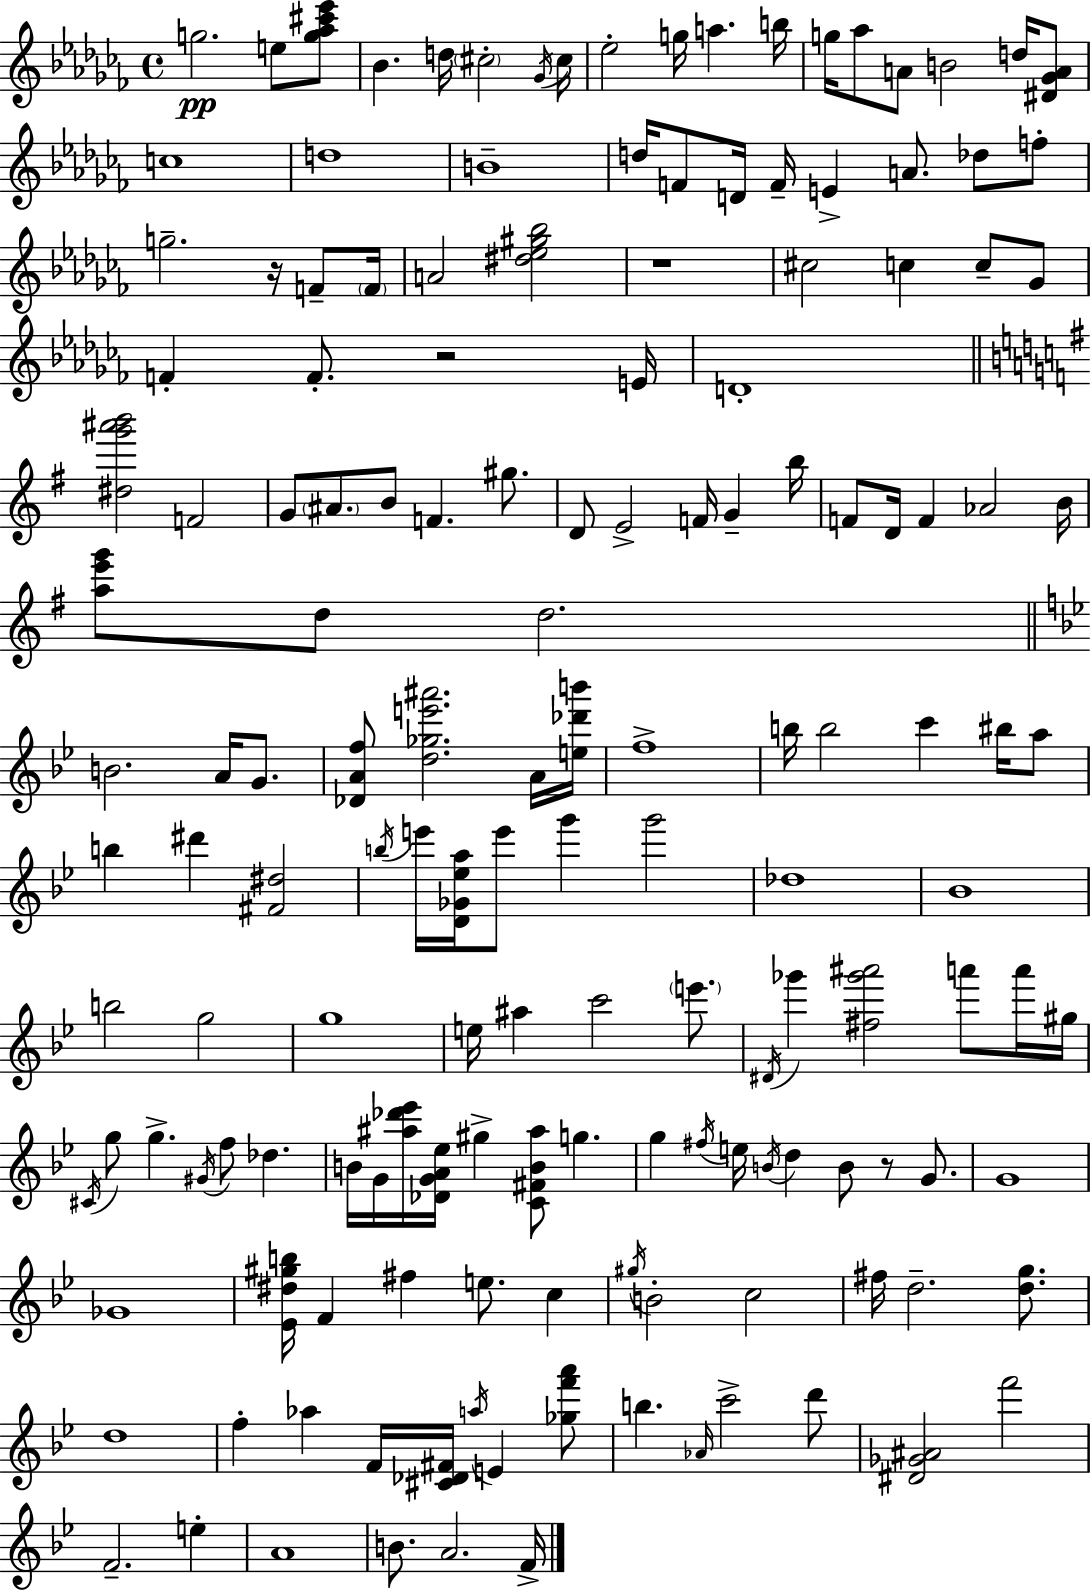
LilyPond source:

{
  \clef treble
  \time 4/4
  \defaultTimeSignature
  \key aes \minor
  g''2.\pp e''8 <g'' aes'' cis''' ees'''>8 | bes'4. d''16 \parenthesize cis''2-. \acciaccatura { ges'16 } cis''16 | ees''2-. g''16 a''4. b''16 | g''16 aes''8 a'8 b'2 d''16 <dis' ges' a'>8 | \break c''1 | d''1 | b'1-- | d''16 f'8 d'16 f'16-- e'4-> a'8. des''8 f''8-. | \break g''2.-- r16 f'8-- \parenthesize f'16 | a'2 <dis'' ees'' gis'' bes''>2 | r1 | cis''2 c''4 c''8-- ges'8 | \break f'4-. f'8.-. r2 e'16 | d'1-. | \bar "||" \break \key g \major <dis'' g''' ais''' b'''>2 f'2 | g'8 \parenthesize ais'8. b'8 f'4. gis''8. | d'8 e'2-> f'16 g'4-- b''16 | f'8 d'16 f'4 aes'2 b'16 | \break <a'' e''' g'''>8 d''8 d''2. | \bar "||" \break \key bes \major b'2. a'16 g'8. | <des' a' f''>8 <d'' ges'' e''' ais'''>2. a'16 <e'' des''' b'''>16 | f''1-> | b''16 b''2 c'''4 bis''16 a''8 | \break b''4 dis'''4 <fis' dis''>2 | \acciaccatura { b''16 } e'''16 <d' ges' ees'' a''>16 e'''8 g'''4 g'''2 | des''1 | bes'1 | \break b''2 g''2 | g''1 | e''16 ais''4 c'''2 \parenthesize e'''8. | \acciaccatura { dis'16 } ges'''4 <fis'' ges''' ais'''>2 a'''8 a'''16 gis''16 | \break \acciaccatura { cis'16 } g''8 g''4.-> \acciaccatura { gis'16 } f''8 des''4. | b'16 g'16 <ais'' des''' ees'''>16 <des' g' a' ees''>16 gis''4-> <c' fis' b' ais''>8 g''4. | g''4 \acciaccatura { fis''16 } e''16 \acciaccatura { b'16 } d''4 b'8 r8 g'8. | g'1 | \break ges'1 | <ees' dis'' gis'' b''>16 f'4 fis''4 e''8. c''4 | \acciaccatura { gis''16 } b'2-. c''2 | fis''16 d''2.-- <d'' g''>8. | \break d''1 | f''4-. aes''4 f'16 <cis' des' fis'>16 \acciaccatura { a''16 } e'4 <ges'' f''' a'''>8 | b''4. \grace { aes'16 } c'''2-> d'''8 | <dis' ges' ais'>2 f'''2 | \break f'2.-- e''4-. | a'1 | b'8. a'2. f'16-> | \bar "|."
}